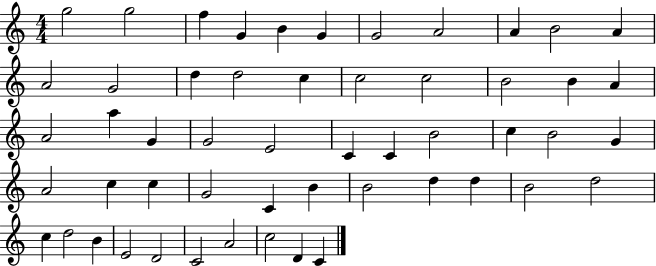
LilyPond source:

{
  \clef treble
  \numericTimeSignature
  \time 4/4
  \key c \major
  g''2 g''2 | f''4 g'4 b'4 g'4 | g'2 a'2 | a'4 b'2 a'4 | \break a'2 g'2 | d''4 d''2 c''4 | c''2 c''2 | b'2 b'4 a'4 | \break a'2 a''4 g'4 | g'2 e'2 | c'4 c'4 b'2 | c''4 b'2 g'4 | \break a'2 c''4 c''4 | g'2 c'4 b'4 | b'2 d''4 d''4 | b'2 d''2 | \break c''4 d''2 b'4 | e'2 d'2 | c'2 a'2 | c''2 d'4 c'4 | \break \bar "|."
}